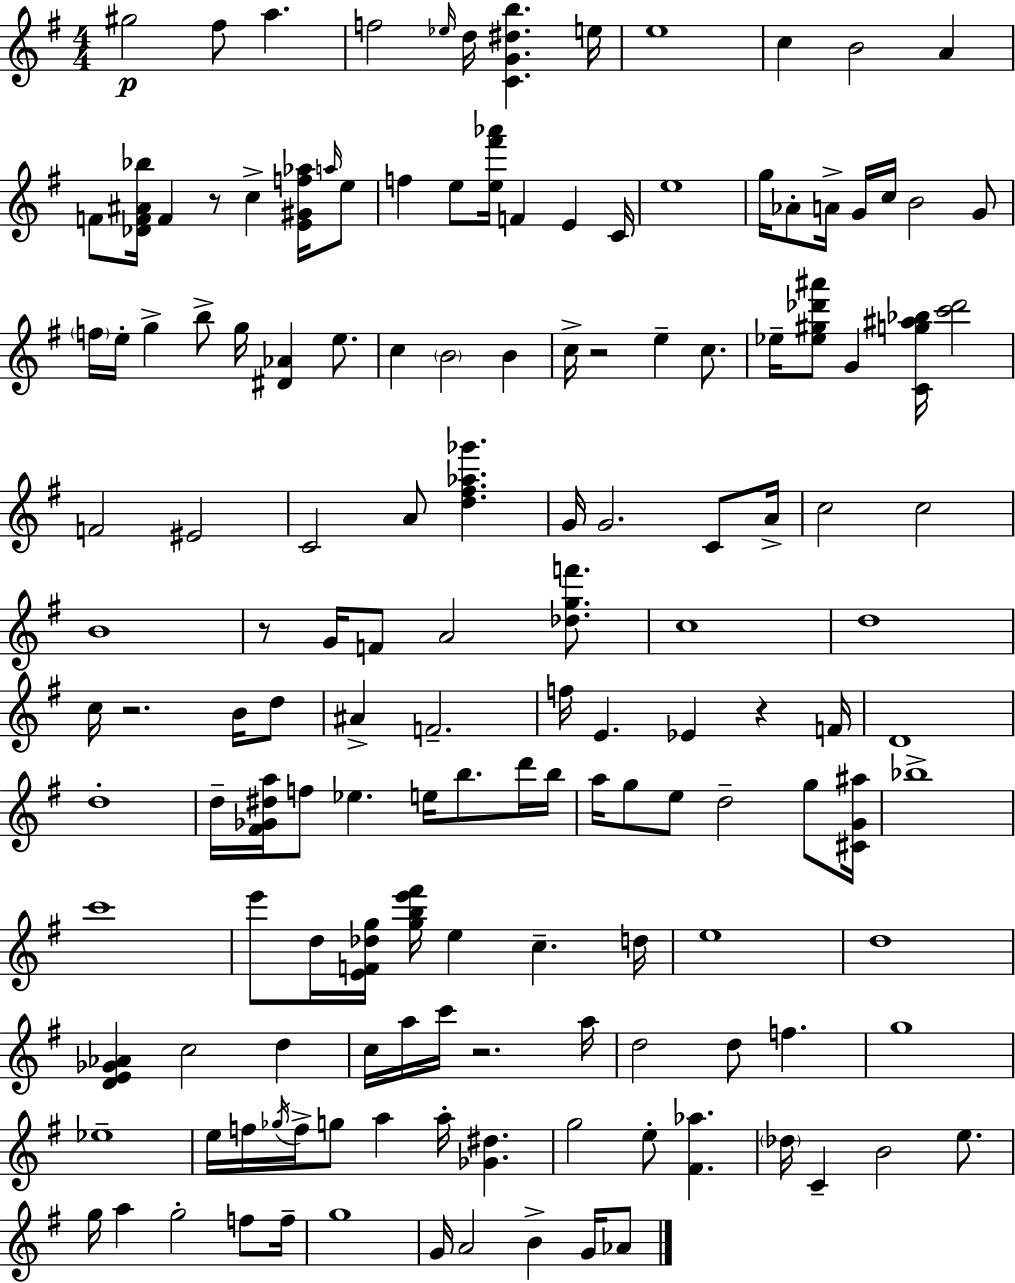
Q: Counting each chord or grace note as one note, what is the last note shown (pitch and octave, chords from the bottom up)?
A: Ab4